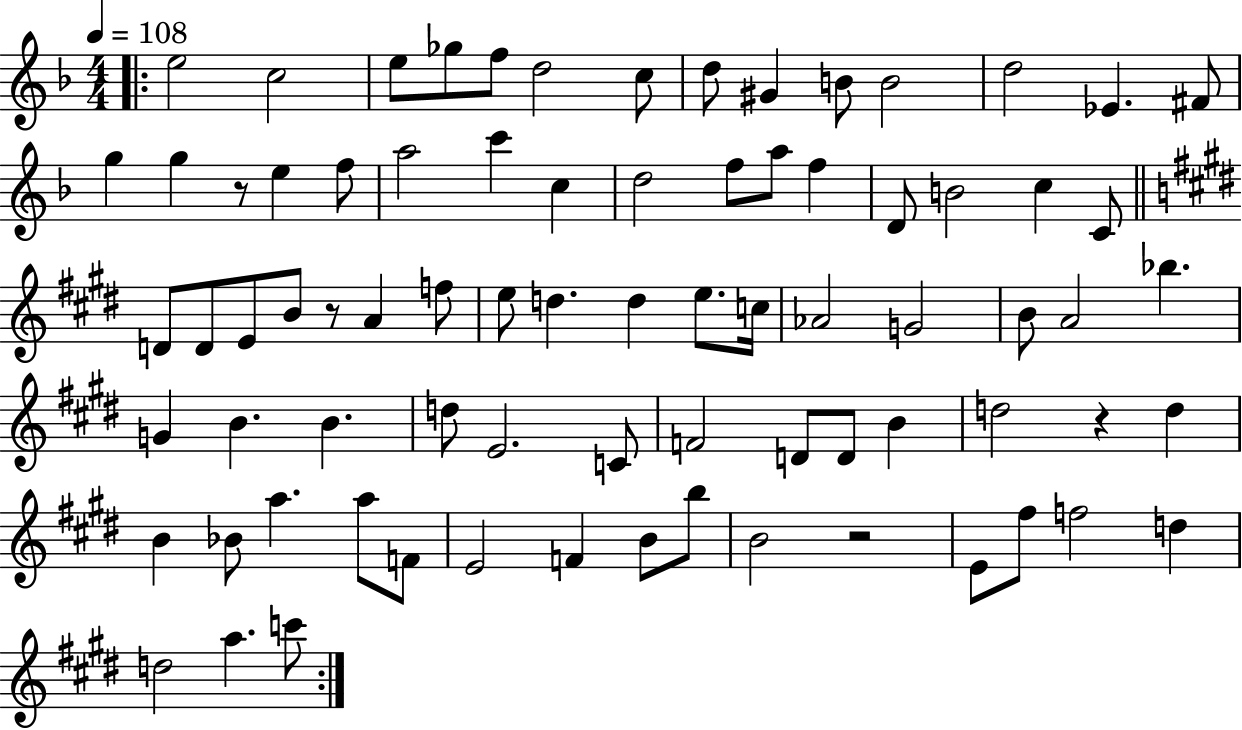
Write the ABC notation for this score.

X:1
T:
M:4/4
L:1/8
Q:1/4=108
K:F
|: e4 c4 | e _g f d4 c | d ^G2 =B =B4 | d4 _E3 ^F |
g2 g2 z e2 f | a4 c'2 c2 | d4 f a f2 | D =B4 c2 C ||
K:E
=D =D E B z A2 =f | e =d3 =d2 e3/2 =c/2 | _A4 =G4 | B A4 _b3 |
=G2 B3 B3 | =d E6 =C | =F4 =D =D B2 | =d4 z2 =d2 |
B2 _B a3 a =F | E4 =F2 B b | B4 z4 | E f =f4 =d2 |
=d4 a3 =c' :|